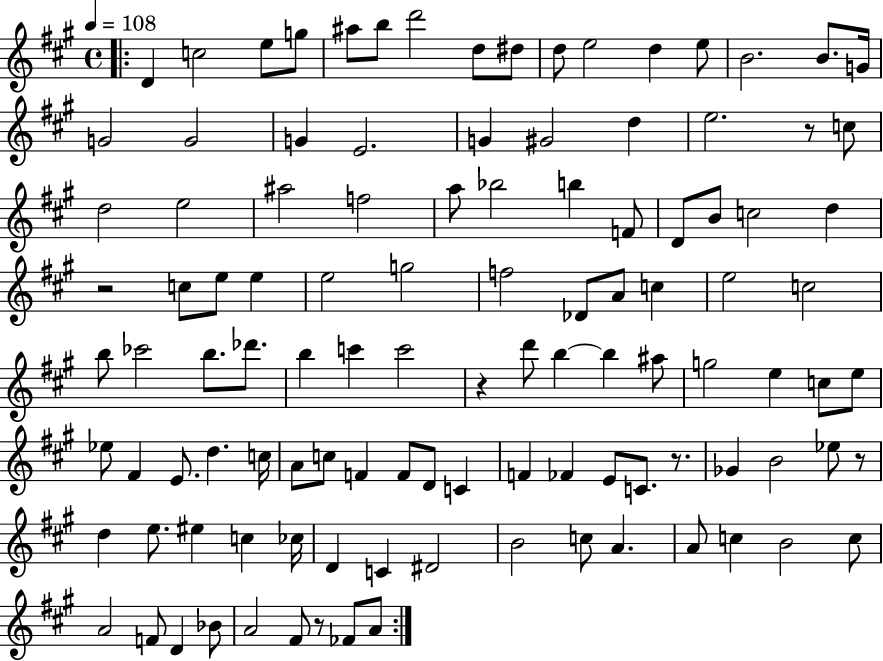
{
  \clef treble
  \time 4/4
  \defaultTimeSignature
  \key a \major
  \tempo 4 = 108
  \repeat volta 2 { \bar ".|:" d'4 c''2 e''8 g''8 | ais''8 b''8 d'''2 d''8 dis''8 | d''8 e''2 d''4 e''8 | b'2. b'8. g'16 | \break g'2 g'2 | g'4 e'2. | g'4 gis'2 d''4 | e''2. r8 c''8 | \break d''2 e''2 | ais''2 f''2 | a''8 bes''2 b''4 f'8 | d'8 b'8 c''2 d''4 | \break r2 c''8 e''8 e''4 | e''2 g''2 | f''2 des'8 a'8 c''4 | e''2 c''2 | \break b''8 ces'''2 b''8. des'''8. | b''4 c'''4 c'''2 | r4 d'''8 b''4~ b''4 ais''8 | g''2 e''4 c''8 e''8 | \break ees''8 fis'4 e'8. d''4. c''16 | a'8 c''8 f'4 f'8 d'8 c'4 | f'4 fes'4 e'8 c'8. r8. | ges'4 b'2 ees''8 r8 | \break d''4 e''8. eis''4 c''4 ces''16 | d'4 c'4 dis'2 | b'2 c''8 a'4. | a'8 c''4 b'2 c''8 | \break a'2 f'8 d'4 bes'8 | a'2 fis'8 r8 fes'8 a'8 | }
}